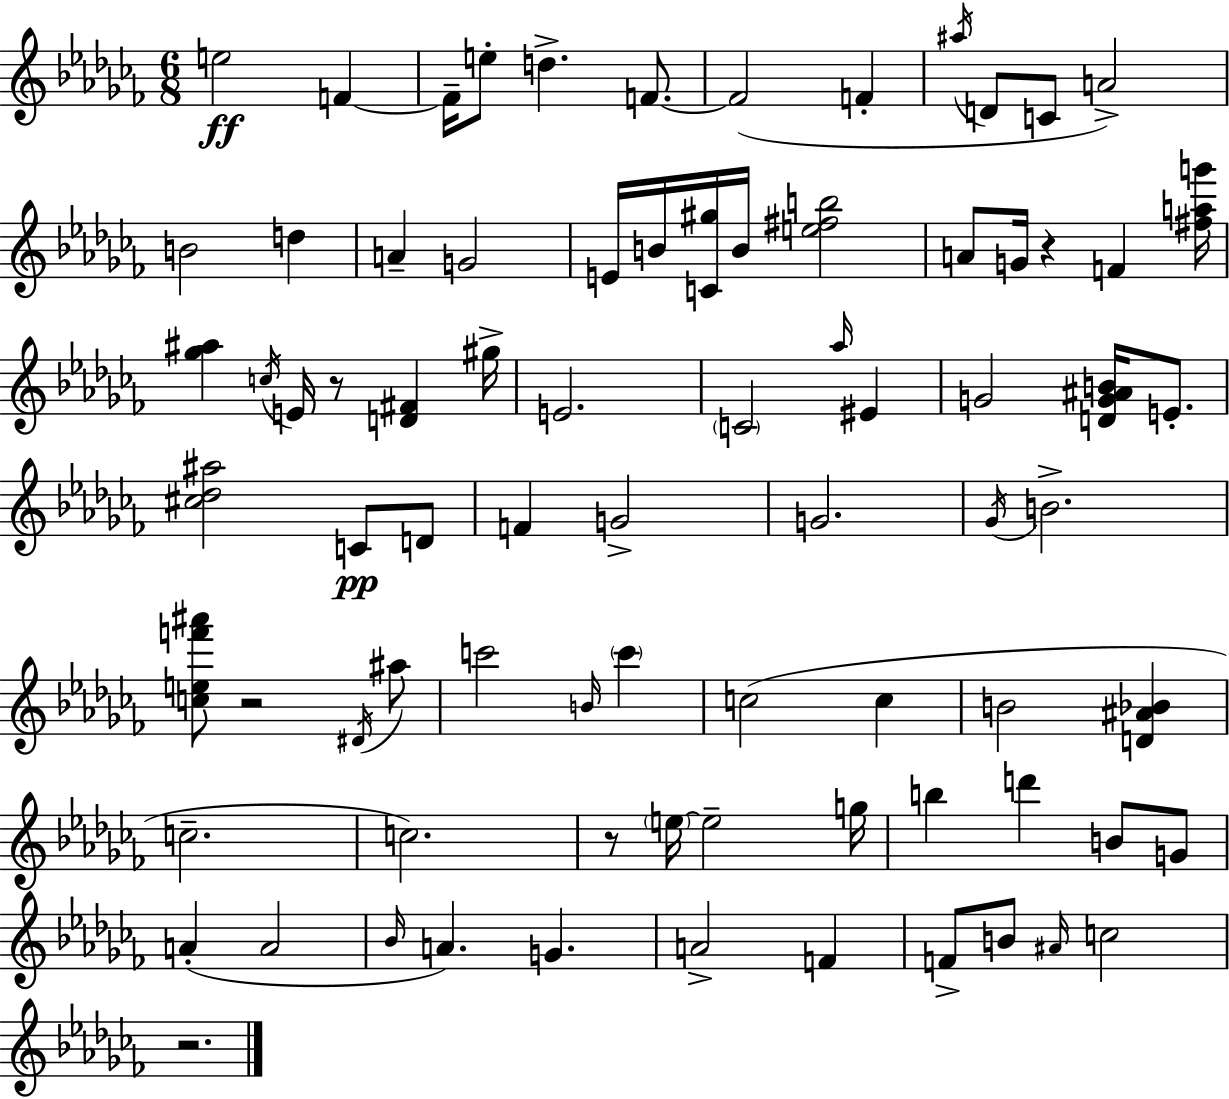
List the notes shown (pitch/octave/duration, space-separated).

E5/h F4/q F4/s E5/e D5/q. F4/e. F4/h F4/q {A#5/s} D4/e C4/e A4/h B4/h D5/q A4/q G4/h E4/s B4/s [C4,G#5]/s B4/s [E5,F#5,B5]/h A4/e G4/s R/q F4/q [F#5,A5,G6]/s [Gb5,A#5]/q {C5/s} E4/s R/e [D4,F#4]/q G#5/s E4/h. C4/h {Ab5/s} E#4/q G4/h [D4,G4,A#4,B4]/s E4/e. [C#5,Db5,A#5]/h C4/e D4/e F4/q G4/h G4/h. {Gb4/s} B4/h. [C5,E5,F6,A#6]/e R/h {D#4/s} A#5/e C6/h {B4/s} C6/q C5/h C5/q B4/h [D4,A#4,Bb4]/q C5/h. C5/h. R/e E5/s E5/h G5/s B5/q D6/q B4/e G4/e A4/q A4/h {Bb4/s} A4/q. G4/q. A4/h F4/q F4/e B4/e {A#4/s} C5/h R/h.